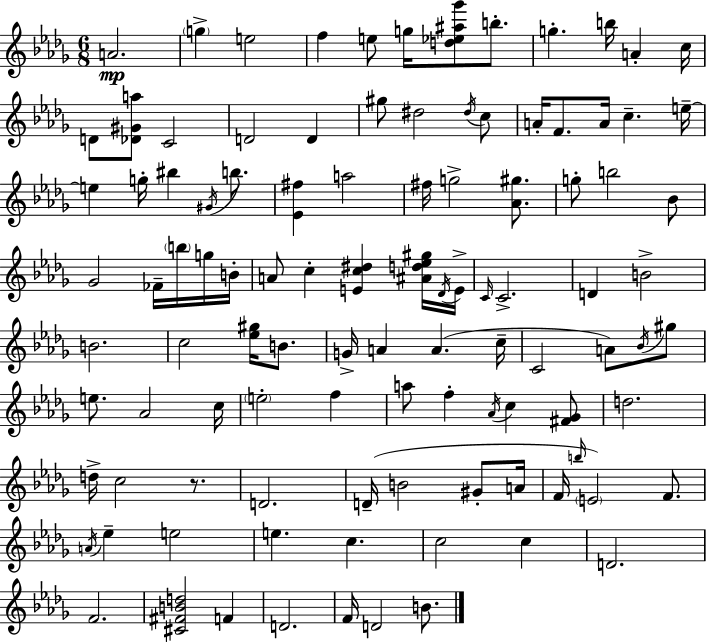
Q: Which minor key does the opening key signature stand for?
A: Bb minor